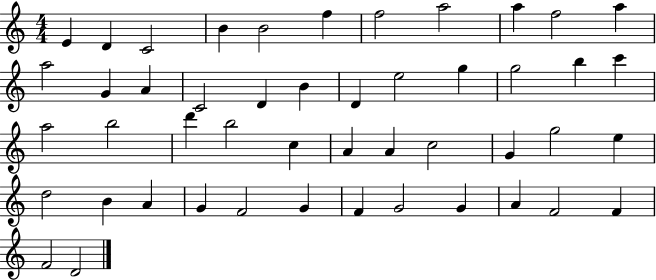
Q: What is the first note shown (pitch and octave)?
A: E4